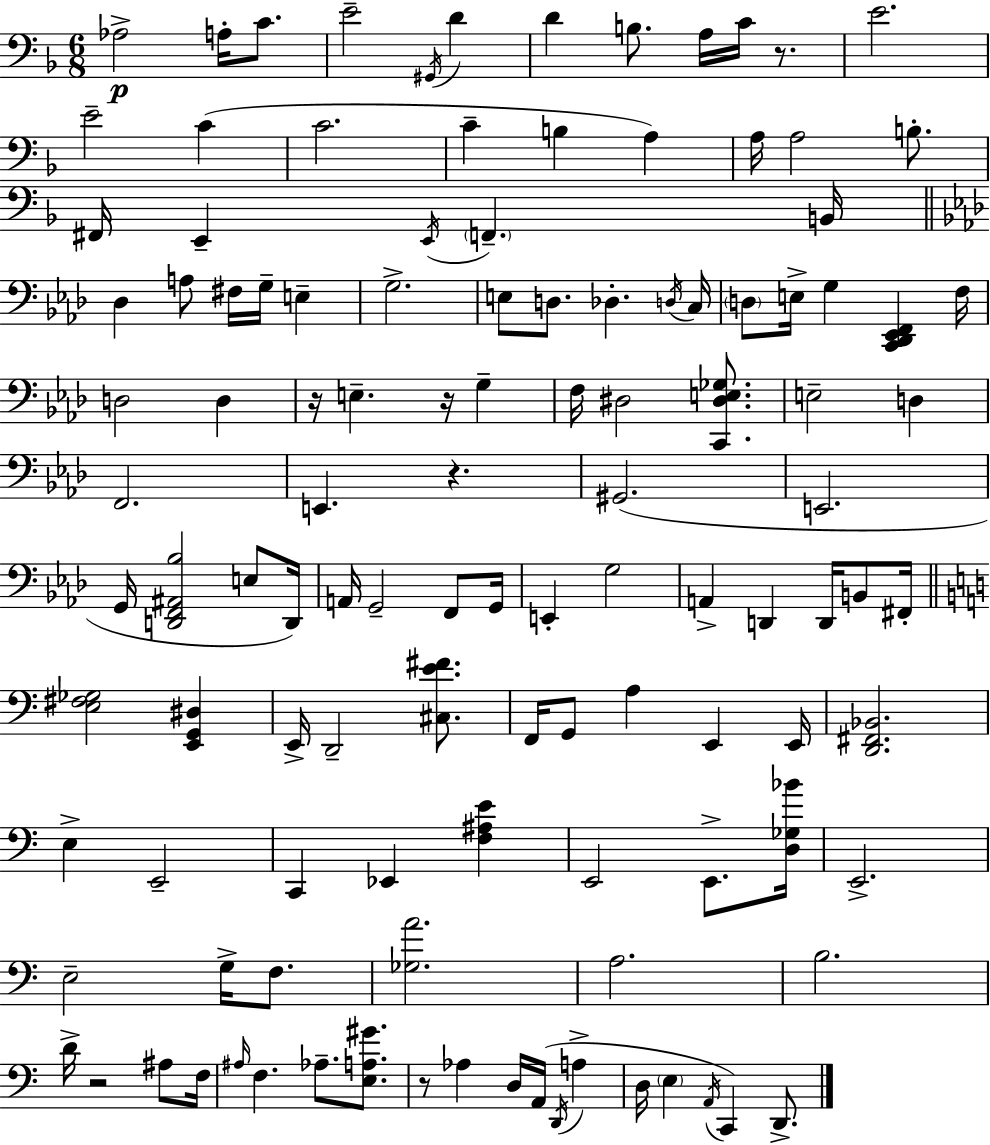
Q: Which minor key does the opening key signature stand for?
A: D minor